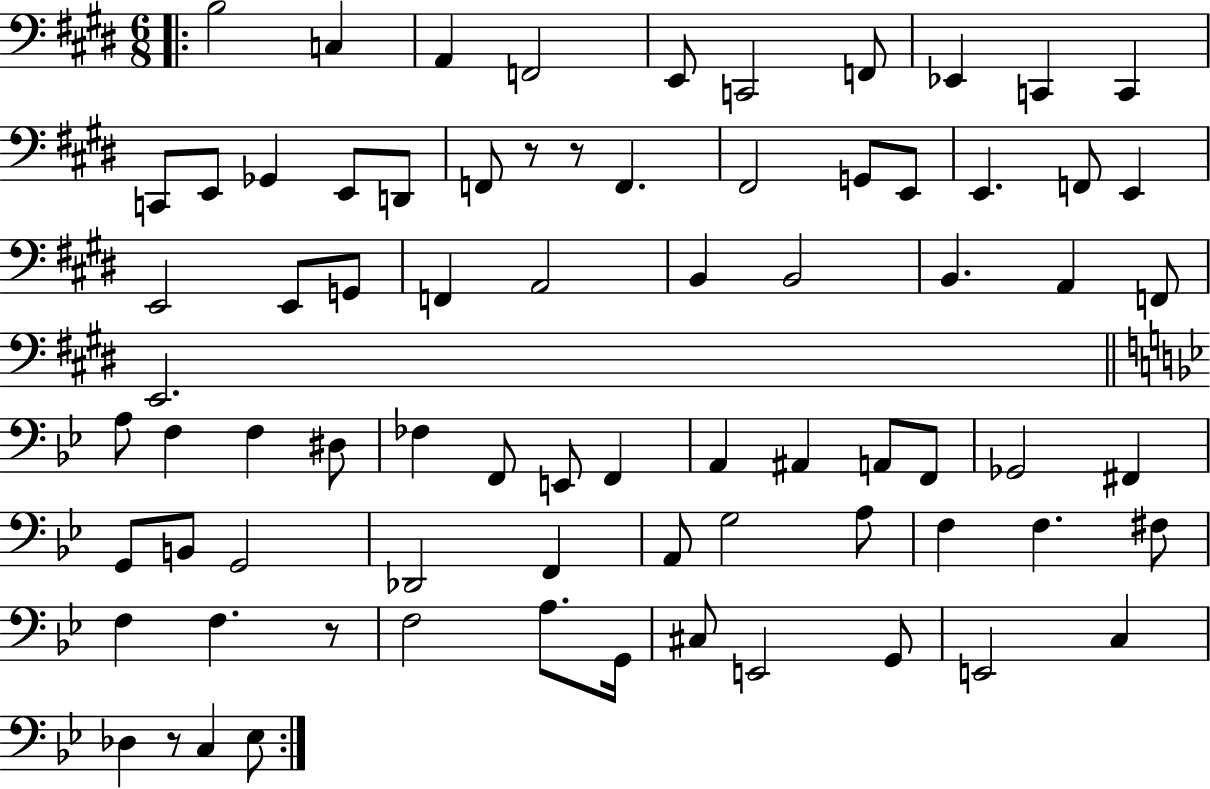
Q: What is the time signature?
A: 6/8